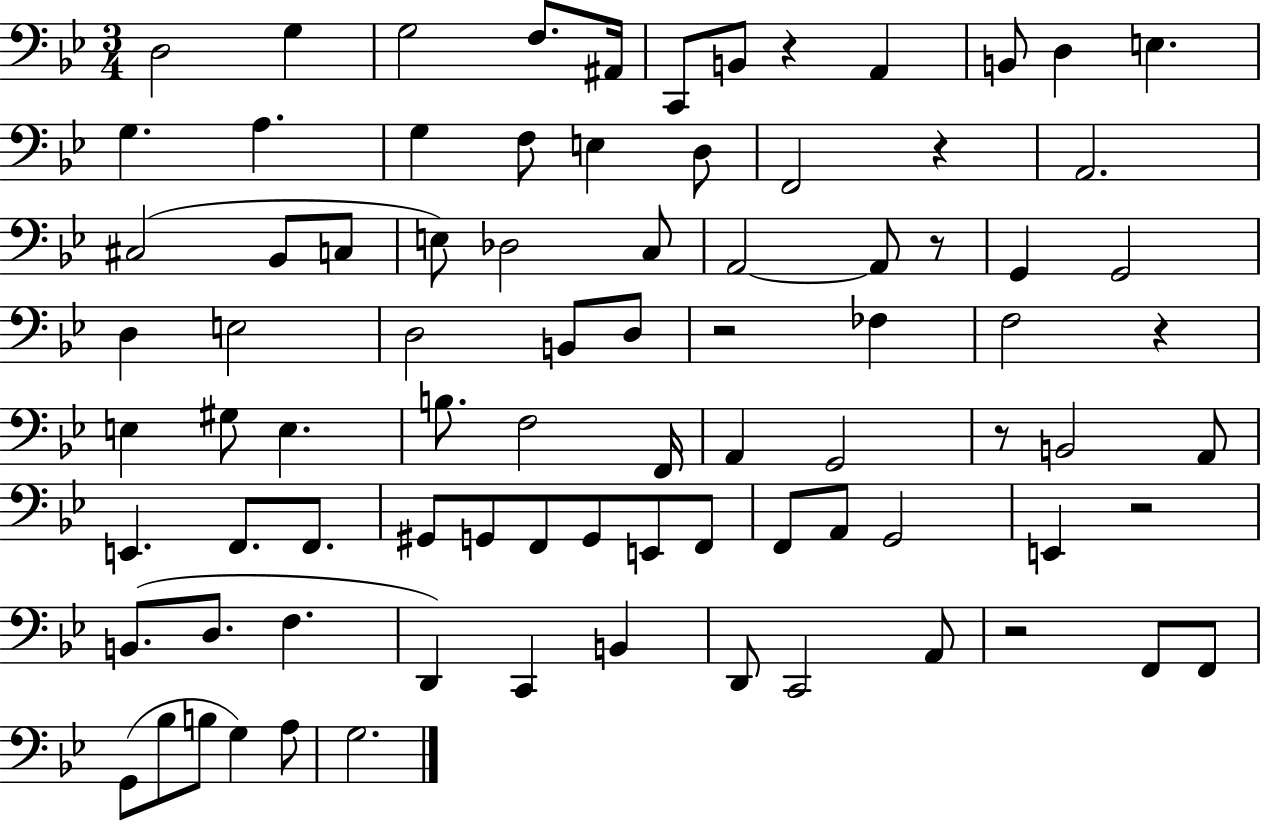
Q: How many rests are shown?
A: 8